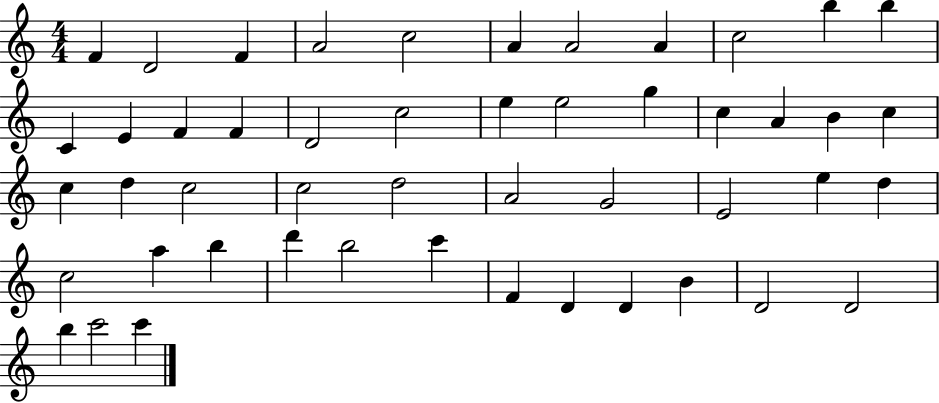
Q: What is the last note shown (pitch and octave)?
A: C6